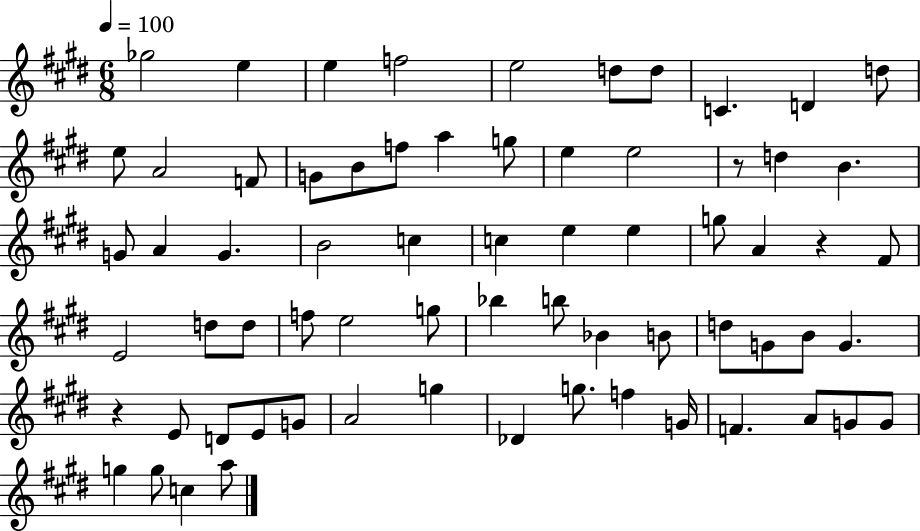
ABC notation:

X:1
T:
M:6/8
L:1/8
Q:1/4=100
K:E
_g4 e2 | e2 =f4 | e4 =d =d | =C3 =D2 =d |
e A4 =F | =G B =f a2 =g | e2 e4 | z =d2 B3 |
=G A2 =G3 | B4 =c2 | =c2 e2 e2 | =g A2 z2 F |
E4 =d =d | =f e4 =g | _b2 =b _B2 =B | =d =G B =G3 |
z2 E =D E =G | A4 =g2 | _D2 =g3/2 =f2 =G/2 | =F3 A =G =G |
=g2 =g =c2 a |]